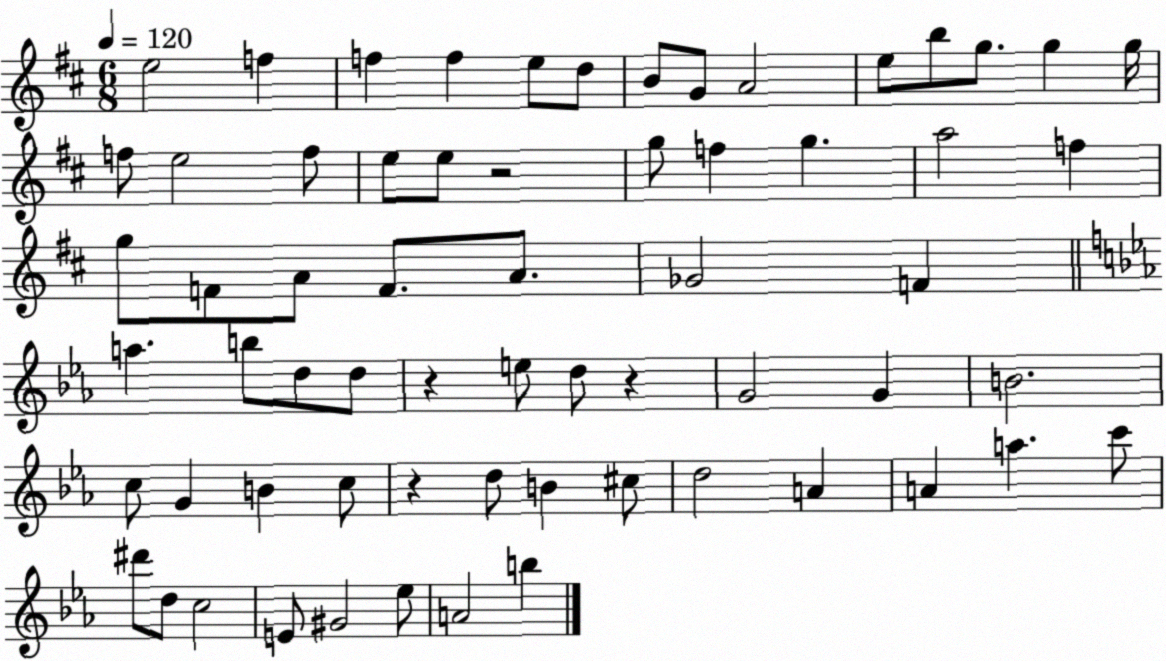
X:1
T:
M:6/8
L:1/8
Q:1/4=120
K:D
e4 =f2 | =f2 =f2 e d | B G A4 | e b g3/2 g2 g/2 |
=f e4 =f | e e z4 | g =f2 g3 | a4 =f2 |
g =F A =F3/2 A3/2 | _G4 =F2 ||
K:Cm
=a3 =b d d | z2 =e d z2 | G4 G2 | =B6 |
c G2 =B2 c | z2 d =B2 ^c | d4 =A2 | =A2 =a3 c' |
^d' =d c4 | =E ^G4 _e | =A4 =b2 |]